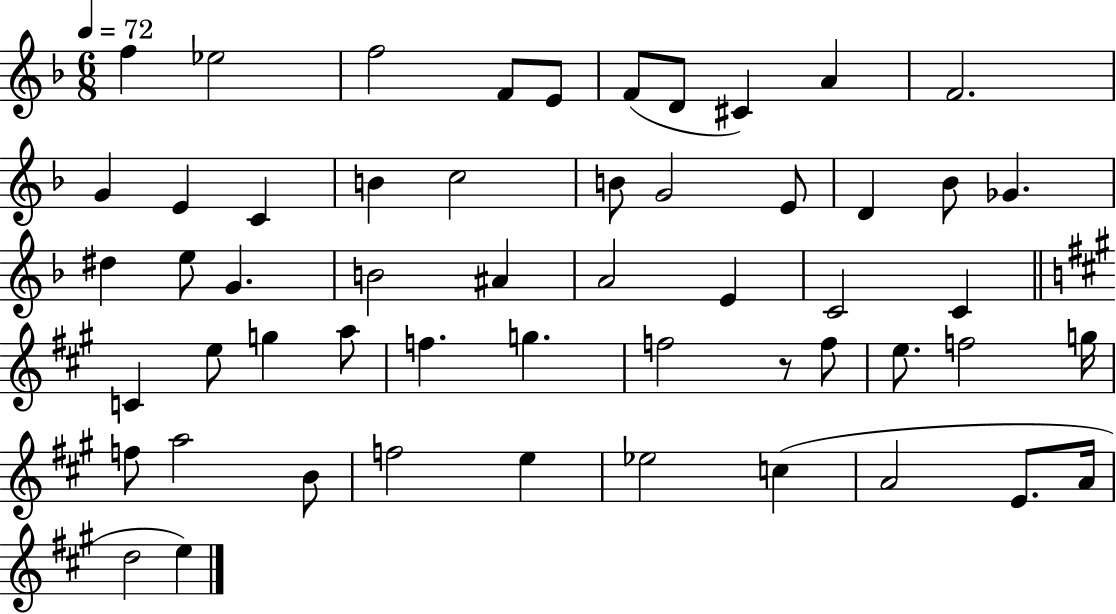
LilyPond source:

{
  \clef treble
  \numericTimeSignature
  \time 6/8
  \key f \major
  \tempo 4 = 72
  f''4 ees''2 | f''2 f'8 e'8 | f'8( d'8 cis'4) a'4 | f'2. | \break g'4 e'4 c'4 | b'4 c''2 | b'8 g'2 e'8 | d'4 bes'8 ges'4. | \break dis''4 e''8 g'4. | b'2 ais'4 | a'2 e'4 | c'2 c'4 | \break \bar "||" \break \key a \major c'4 e''8 g''4 a''8 | f''4. g''4. | f''2 r8 f''8 | e''8. f''2 g''16 | \break f''8 a''2 b'8 | f''2 e''4 | ees''2 c''4( | a'2 e'8. a'16 | \break d''2 e''4) | \bar "|."
}